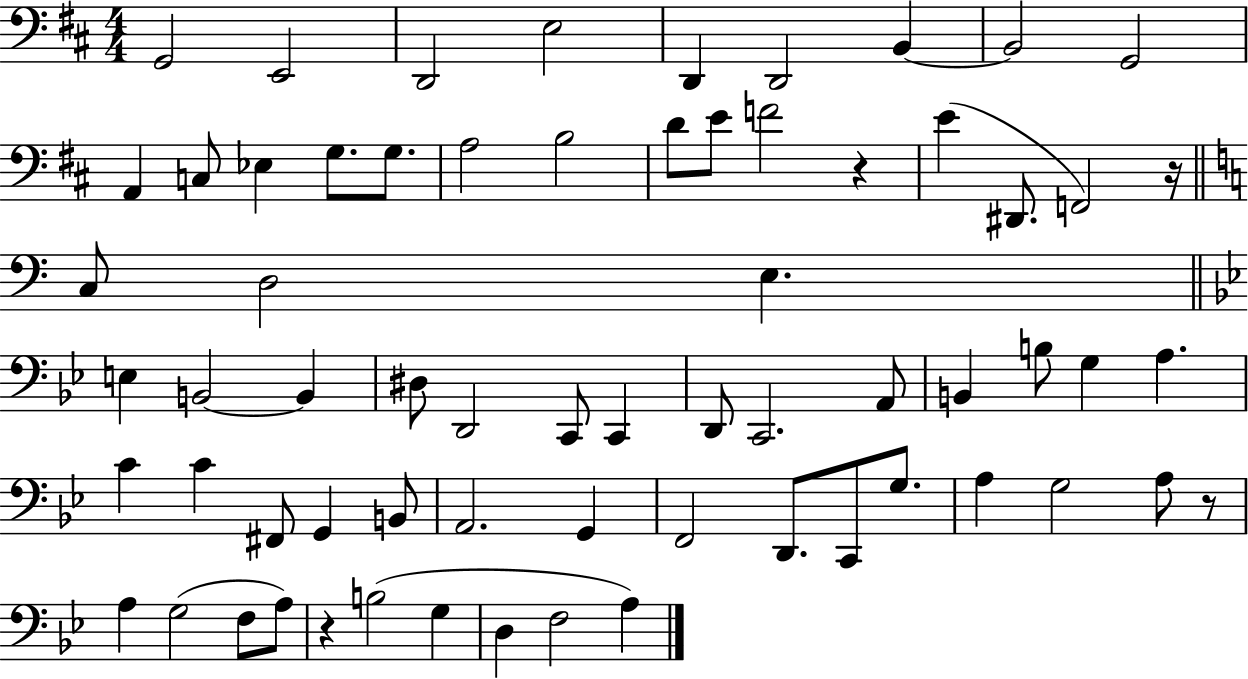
{
  \clef bass
  \numericTimeSignature
  \time 4/4
  \key d \major
  g,2 e,2 | d,2 e2 | d,4 d,2 b,4~ | b,2 g,2 | \break a,4 c8 ees4 g8. g8. | a2 b2 | d'8 e'8 f'2 r4 | e'4( dis,8. f,2) r16 | \break \bar "||" \break \key c \major c8 d2 e4. | \bar "||" \break \key bes \major e4 b,2~ b,4 | dis8 d,2 c,8 c,4 | d,8 c,2. a,8 | b,4 b8 g4 a4. | \break c'4 c'4 fis,8 g,4 b,8 | a,2. g,4 | f,2 d,8. c,8 g8. | a4 g2 a8 r8 | \break a4 g2( f8 a8) | r4 b2( g4 | d4 f2 a4) | \bar "|."
}